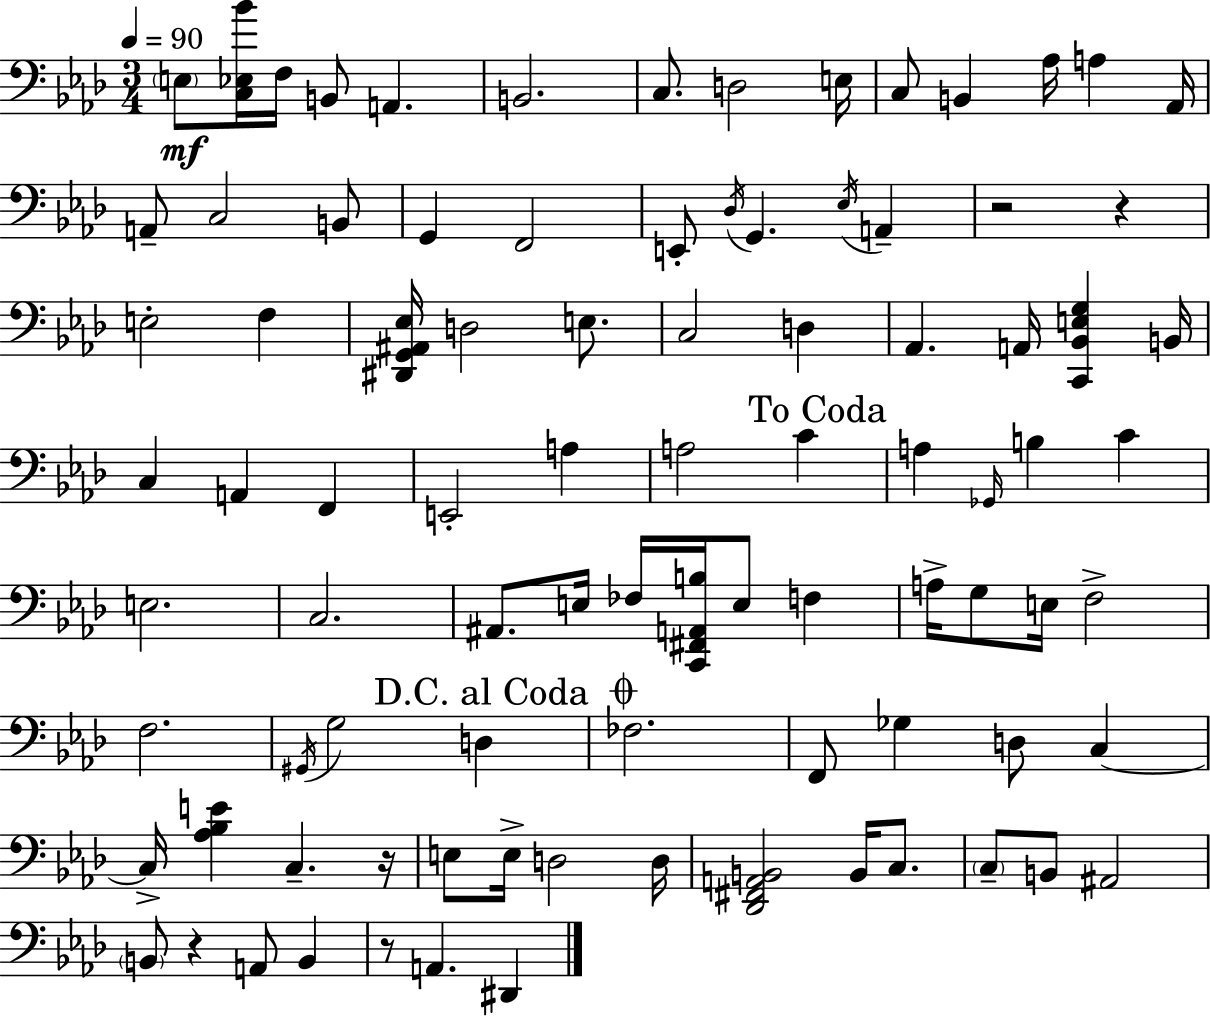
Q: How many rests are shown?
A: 5